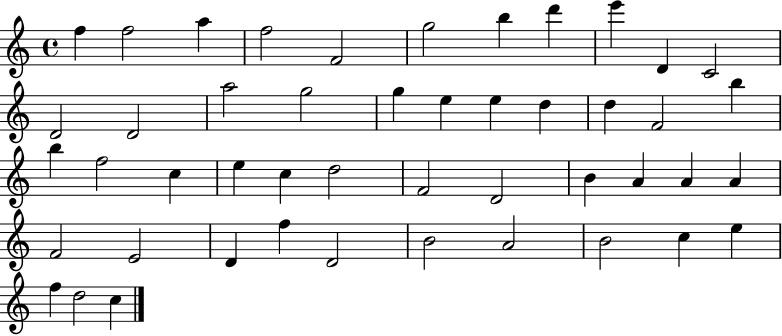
{
  \clef treble
  \time 4/4
  \defaultTimeSignature
  \key c \major
  f''4 f''2 a''4 | f''2 f'2 | g''2 b''4 d'''4 | e'''4 d'4 c'2 | \break d'2 d'2 | a''2 g''2 | g''4 e''4 e''4 d''4 | d''4 f'2 b''4 | \break b''4 f''2 c''4 | e''4 c''4 d''2 | f'2 d'2 | b'4 a'4 a'4 a'4 | \break f'2 e'2 | d'4 f''4 d'2 | b'2 a'2 | b'2 c''4 e''4 | \break f''4 d''2 c''4 | \bar "|."
}